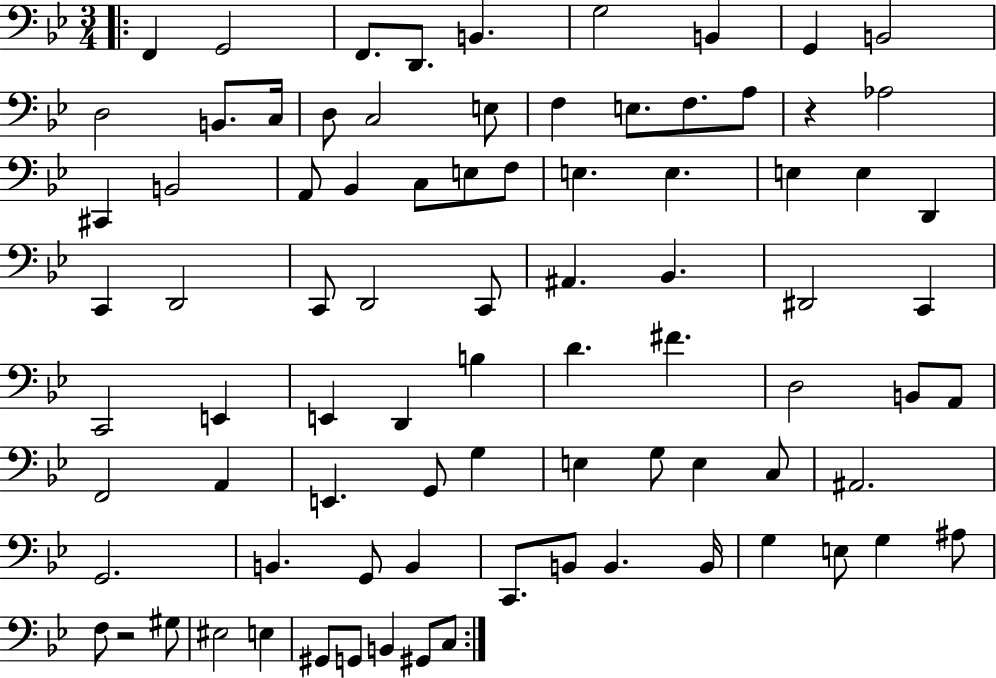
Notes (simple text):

F2/q G2/h F2/e. D2/e. B2/q. G3/h B2/q G2/q B2/h D3/h B2/e. C3/s D3/e C3/h E3/e F3/q E3/e. F3/e. A3/e R/q Ab3/h C#2/q B2/h A2/e Bb2/q C3/e E3/e F3/e E3/q. E3/q. E3/q E3/q D2/q C2/q D2/h C2/e D2/h C2/e A#2/q. Bb2/q. D#2/h C2/q C2/h E2/q E2/q D2/q B3/q D4/q. F#4/q. D3/h B2/e A2/e F2/h A2/q E2/q. G2/e G3/q E3/q G3/e E3/q C3/e A#2/h. G2/h. B2/q. G2/e B2/q C2/e. B2/e B2/q. B2/s G3/q E3/e G3/q A#3/e F3/e R/h G#3/e E#3/h E3/q G#2/e G2/e B2/q G#2/e C3/e